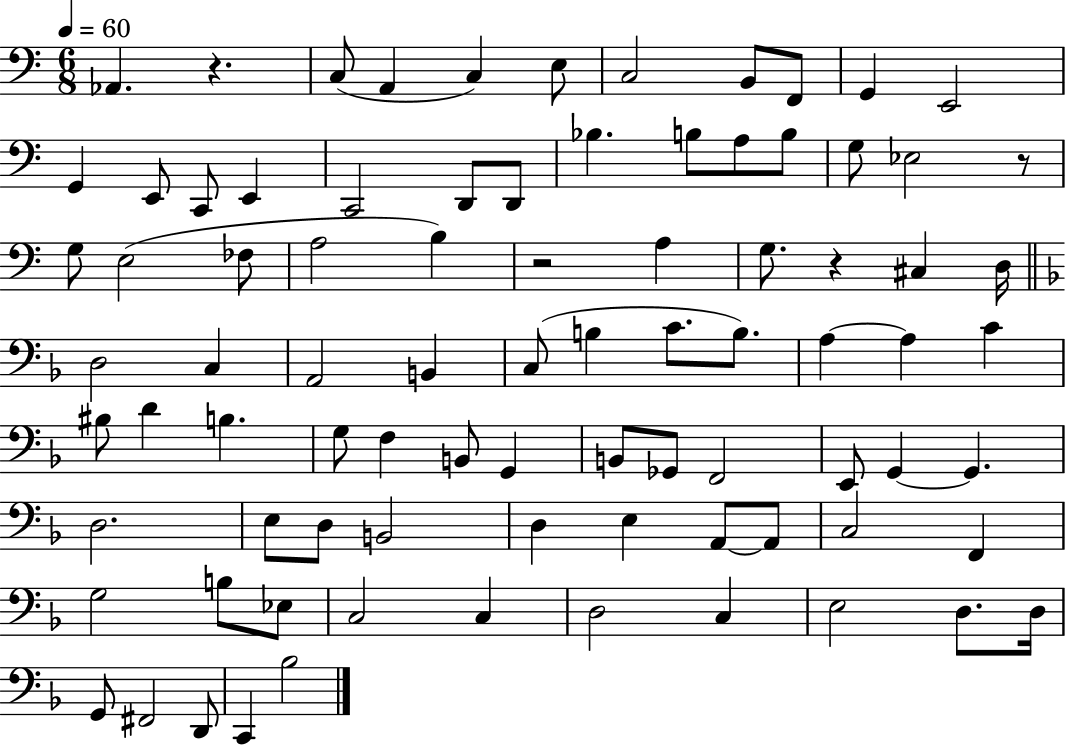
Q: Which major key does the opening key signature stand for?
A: C major